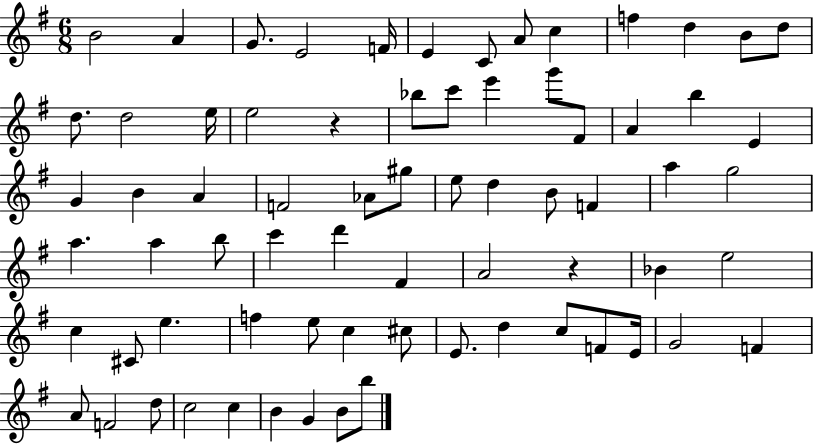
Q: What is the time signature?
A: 6/8